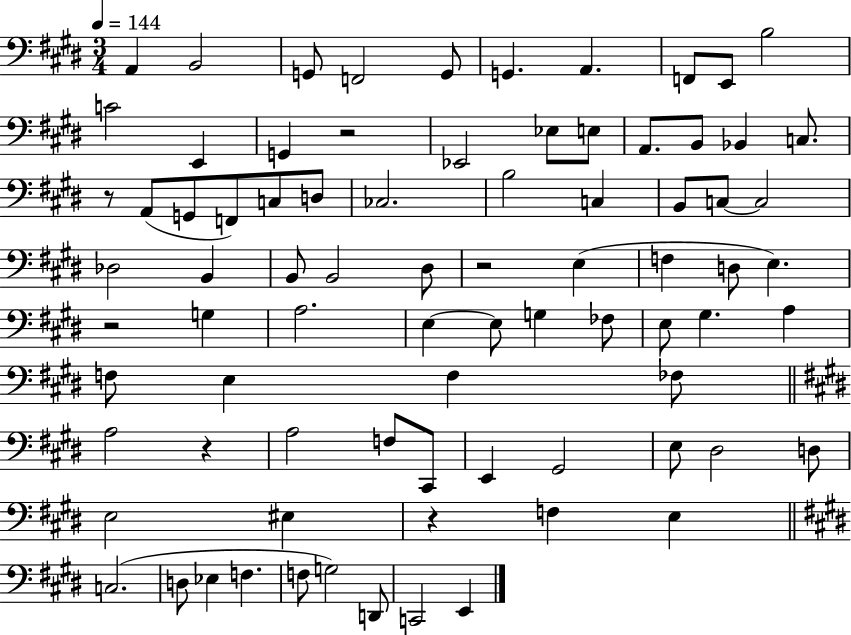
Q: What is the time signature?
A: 3/4